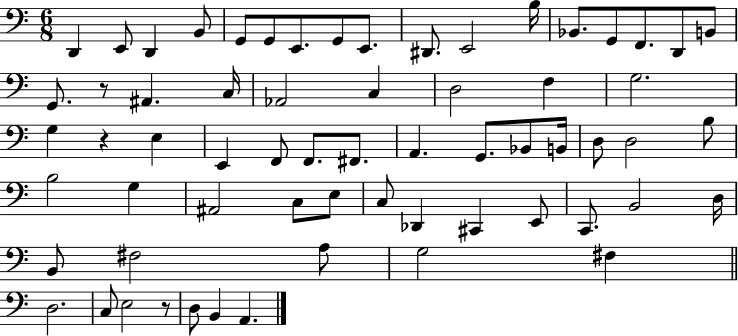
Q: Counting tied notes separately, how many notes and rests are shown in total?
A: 64